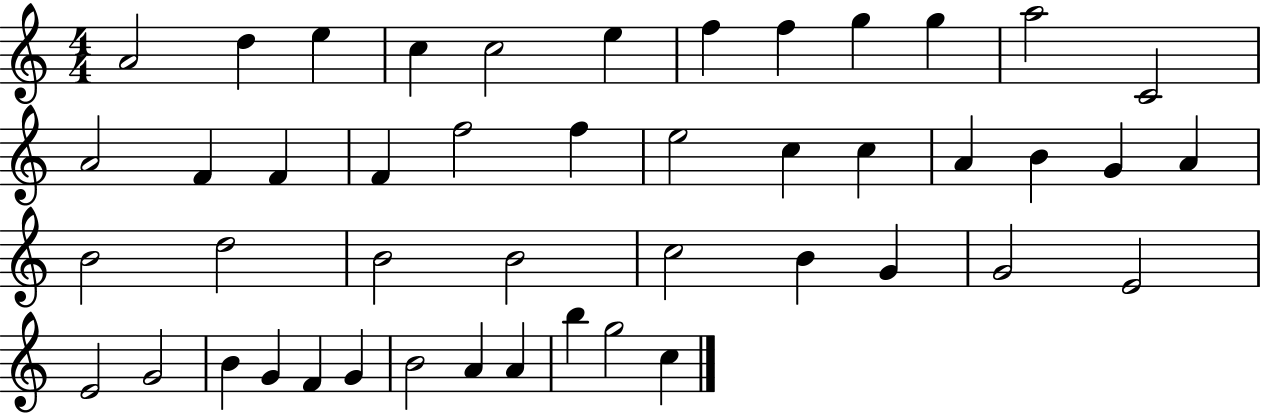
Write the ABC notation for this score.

X:1
T:
M:4/4
L:1/8
K:C
A4 d2 e2 | c2 c4 e2 | f2 f2 g2 g2 | a4 C4 |
A4 F2 F2 | F2 f4 f2 | e4 c2 c2 | A2 B2 G2 A2 |
B4 d4 | B4 B4 | c4 B2 G2 | G4 E4 |
E4 G4 | B2 G2 F2 G2 | B4 A2 A2 | b2 g4 c2 |]